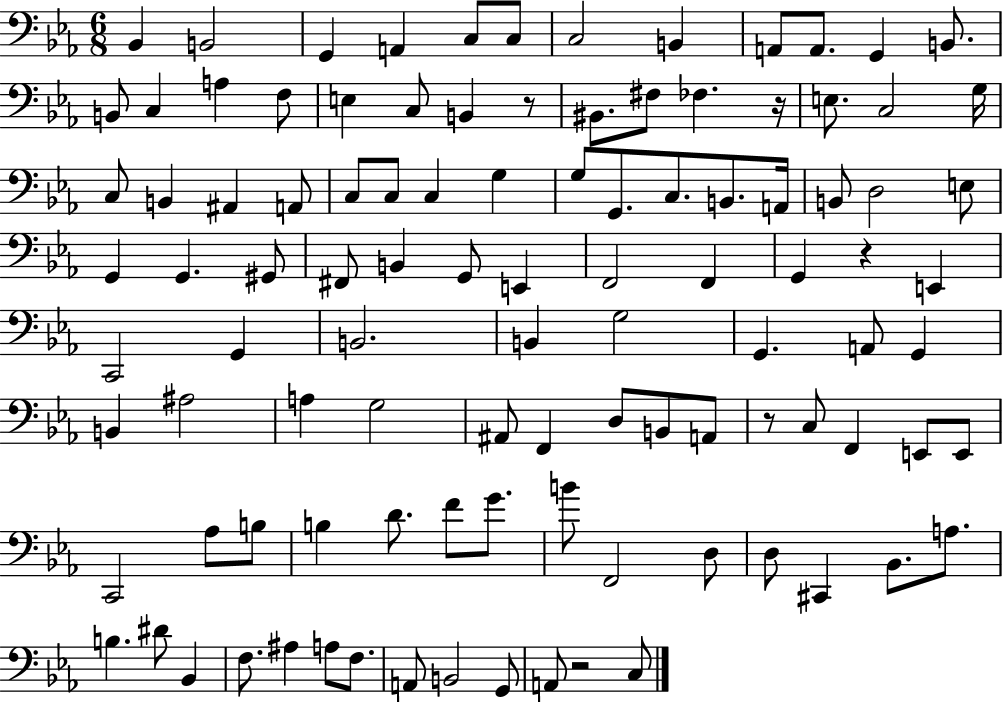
X:1
T:
M:6/8
L:1/8
K:Eb clef=bass
B,,2 =B,,4 | G,,2 =A,,2 C, C, | C,4 =B,,2 | =A,, =A,,3/2 G,,2 =B,,3/2 |
=B,, C,2 =A,2 F, | =E,2 C, =B,,2 z | ^B,,3/2 ^F, _F,3 z/2 | =E,3/2 C,4 G,/2 |
C, =B,,2 ^A,,2 =A,, | C, C, C,2 G,2 | G, G,,3/2 C,3/2 =B,,3/2 =A,,/2 | =B,, D,4 =E, |
G,,2 G,,3 ^G,, | ^F,, =B,,2 G,, =E,,2 | F,,4 F,,2 | G,,2 z2 =E,,2 |
C,,4 G,,2 | =B,,6 | =B,,2 G,4 | G,,3 =A,, G,,2 |
=B,,2 ^A,4 | =A,2 G,4 | ^A,, F,,2 D, =B,, =A,, | z C, F,,2 =E,, =E,, |
C,,4 A, =B, | =B,2 D3/2 F G3/2 | =B F,,4 D, | D, ^C,,2 B,,3/2 =A,3/2 |
=B,3 ^D _B,,2 | F,3/2 ^A,2 =A, F,3/2 | =A,, =B,,4 G,, | =A,, z4 C, |]